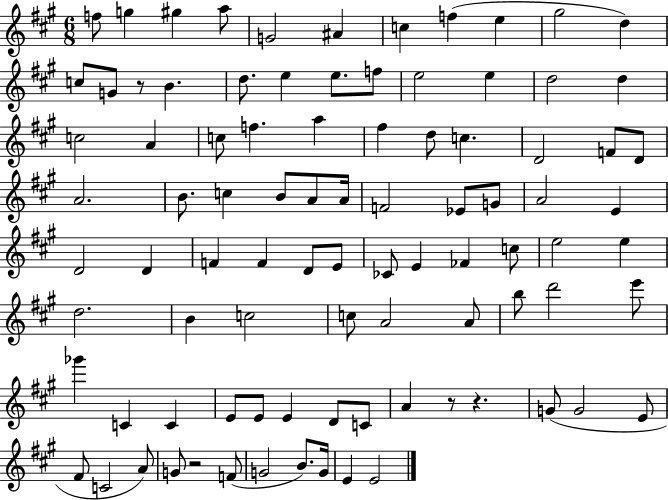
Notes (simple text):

F5/e G5/q G#5/q A5/e G4/h A#4/q C5/q F5/q E5/q G#5/h D5/q C5/e G4/e R/e B4/q. D5/e. E5/q E5/e. F5/e E5/h E5/q D5/h D5/q C5/h A4/q C5/e F5/q. A5/q F#5/q D5/e C5/q. D4/h F4/e D4/e A4/h. B4/e. C5/q B4/e A4/e A4/s F4/h Eb4/e G4/e A4/h E4/q D4/h D4/q F4/q F4/q D4/e E4/e Cb4/e E4/q Fb4/q C5/e E5/h E5/q D5/h. B4/q C5/h C5/e A4/h A4/e B5/e D6/h E6/e Gb6/q C4/q C4/q E4/e E4/e E4/q D4/e C4/e A4/q R/e R/q. G4/e G4/h E4/e F#4/e C4/h A4/e G4/e R/h F4/e G4/h B4/e. G4/s E4/q E4/h